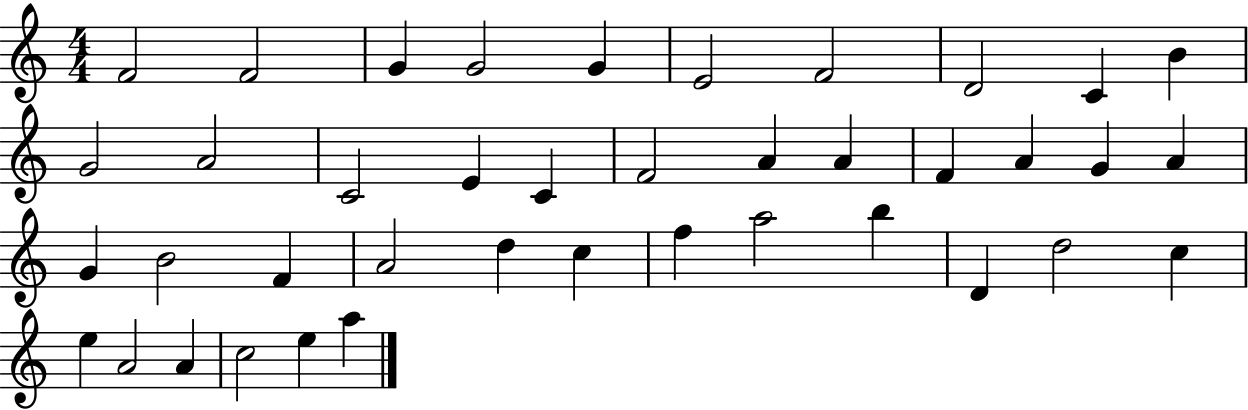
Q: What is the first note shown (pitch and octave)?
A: F4